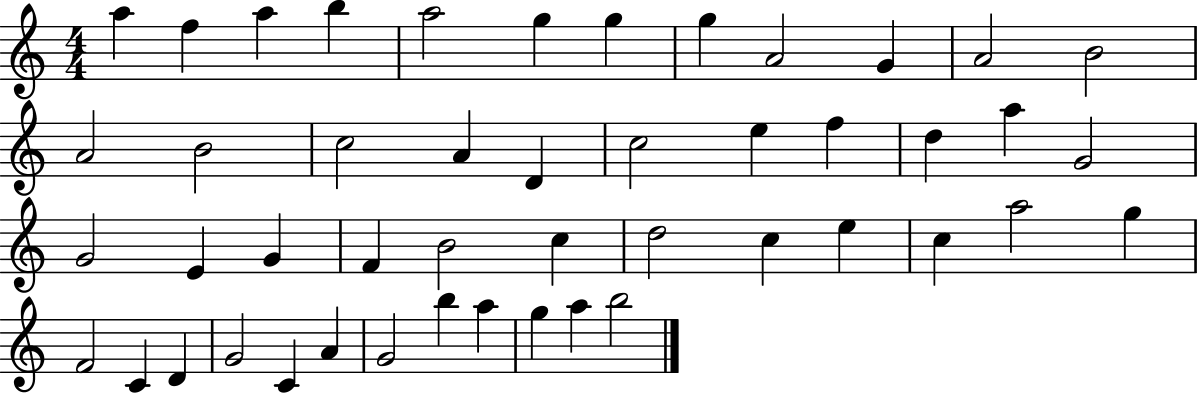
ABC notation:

X:1
T:
M:4/4
L:1/8
K:C
a2 f2 a2 b2 | a4 g2 g2 | g2 A4 G2 | A4 B4 |
A4 B4 | c4 A2 D2 | c4 e2 f2 | d2 a2 G4 |
G4 E2 G2 | F2 B4 c2 | d4 c2 e2 | c2 a4 g2 |
F4 C2 D2 | G4 C2 A2 | G4 b2 a2 | g2 a2 b4 |]